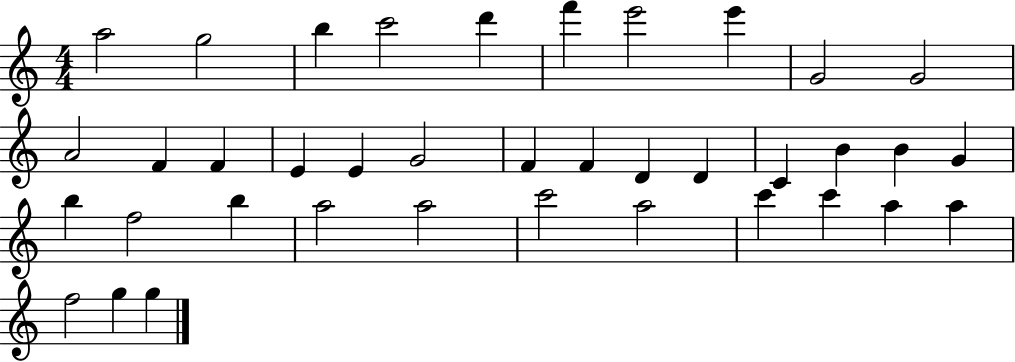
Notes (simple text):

A5/h G5/h B5/q C6/h D6/q F6/q E6/h E6/q G4/h G4/h A4/h F4/q F4/q E4/q E4/q G4/h F4/q F4/q D4/q D4/q C4/q B4/q B4/q G4/q B5/q F5/h B5/q A5/h A5/h C6/h A5/h C6/q C6/q A5/q A5/q F5/h G5/q G5/q